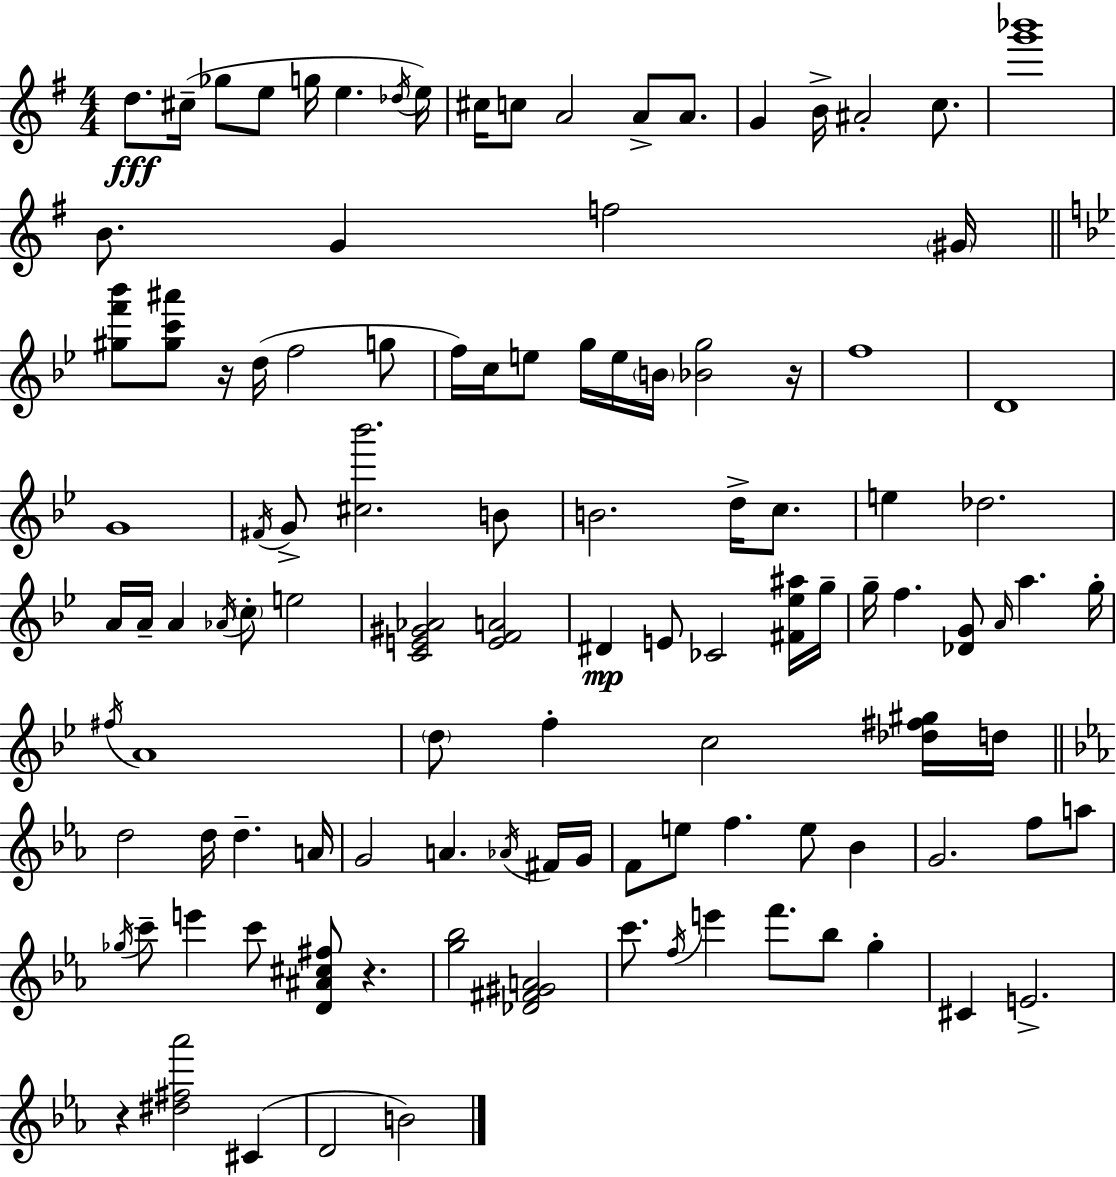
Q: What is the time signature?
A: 4/4